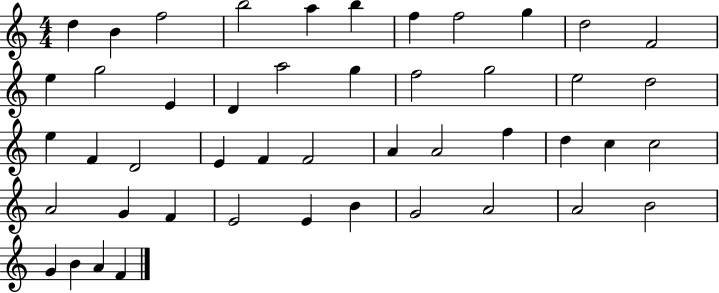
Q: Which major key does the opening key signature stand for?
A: C major